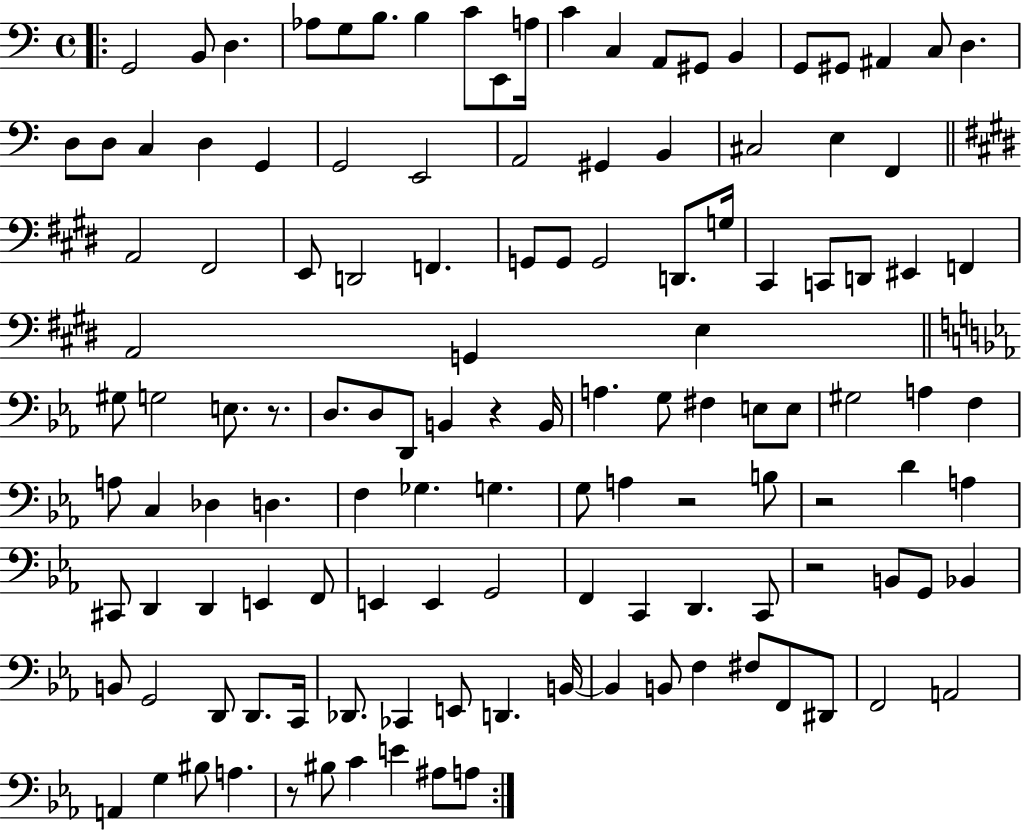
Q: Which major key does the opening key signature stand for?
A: C major